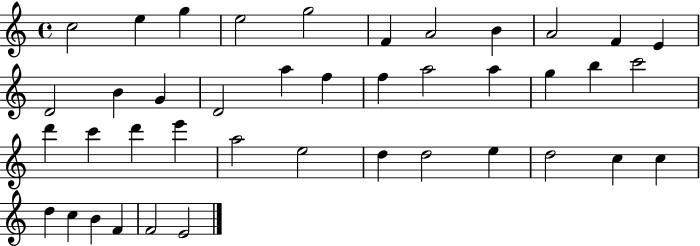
C5/h E5/q G5/q E5/h G5/h F4/q A4/h B4/q A4/h F4/q E4/q D4/h B4/q G4/q D4/h A5/q F5/q F5/q A5/h A5/q G5/q B5/q C6/h D6/q C6/q D6/q E6/q A5/h E5/h D5/q D5/h E5/q D5/h C5/q C5/q D5/q C5/q B4/q F4/q F4/h E4/h